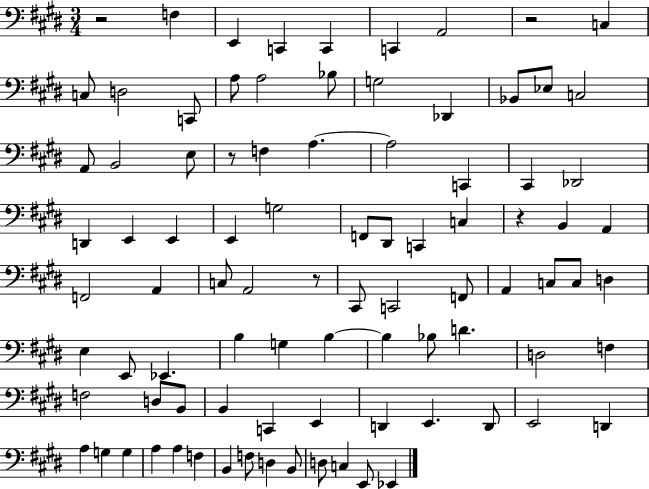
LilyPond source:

{
  \clef bass
  \numericTimeSignature
  \time 3/4
  \key e \major
  r2 f4 | e,4 c,4 c,4 | c,4 a,2 | r2 c4 | \break c8 d2 c,8 | a8 a2 bes8 | g2 des,4 | bes,8 ees8 c2 | \break a,8 b,2 e8 | r8 f4 a4.~ | a2 c,4 | cis,4 des,2 | \break d,4 e,4 e,4 | e,4 g2 | f,8 dis,8 c,4 c4 | r4 b,4 a,4 | \break f,2 a,4 | c8 a,2 r8 | cis,8 c,2 f,8 | a,4 c8 c8 d4 | \break e4 e,8 ees,4. | b4 g4 b4~ | b4 bes8 d'4. | d2 f4 | \break f2 d8 b,8 | b,4 c,4 e,4 | d,4 e,4. d,8 | e,2 d,4 | \break a4 g4 g4 | a4 a4 f4 | b,4 f8 d4 b,8 | d8 c4 e,8 ees,4 | \break \bar "|."
}